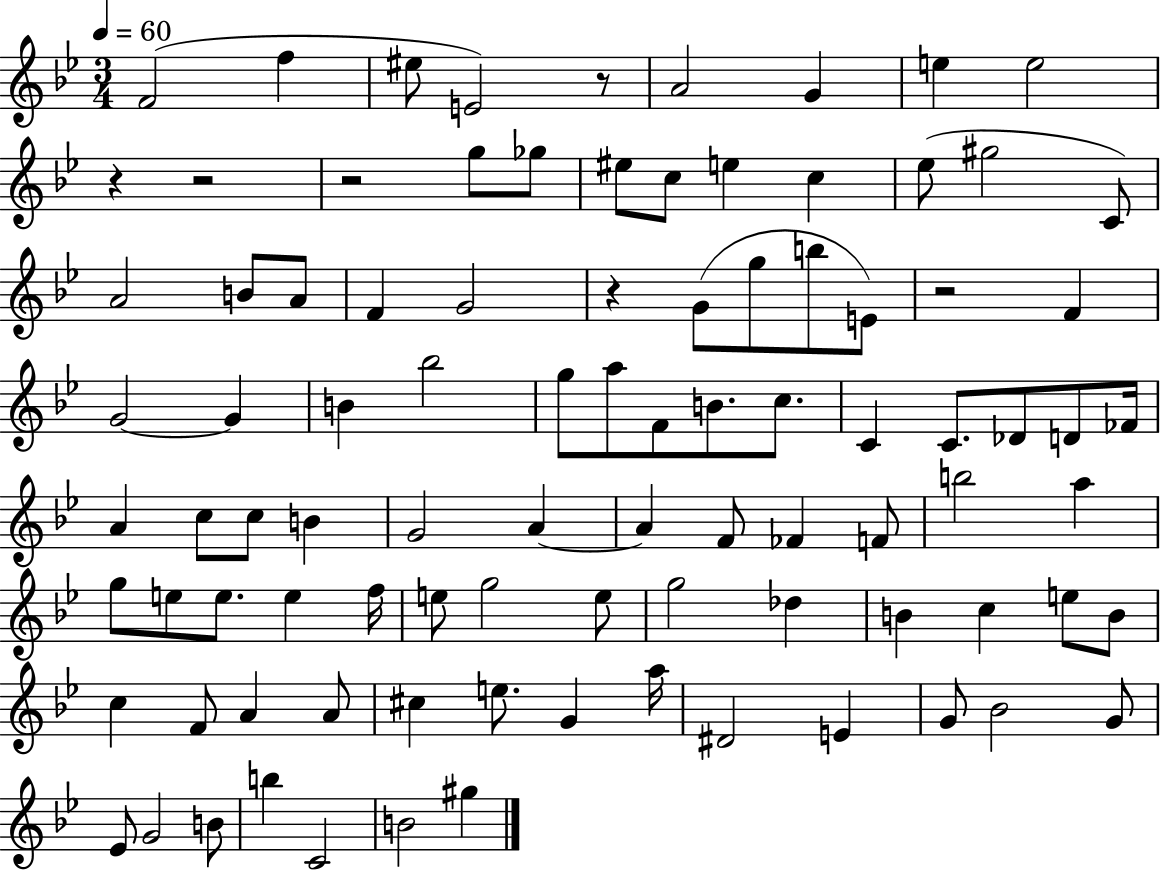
F4/h F5/q E#5/e E4/h R/e A4/h G4/q E5/q E5/h R/q R/h R/h G5/e Gb5/e E#5/e C5/e E5/q C5/q Eb5/e G#5/h C4/e A4/h B4/e A4/e F4/q G4/h R/q G4/e G5/e B5/e E4/e R/h F4/q G4/h G4/q B4/q Bb5/h G5/e A5/e F4/e B4/e. C5/e. C4/q C4/e. Db4/e D4/e Fb4/s A4/q C5/e C5/e B4/q G4/h A4/q A4/q F4/e Fb4/q F4/e B5/h A5/q G5/e E5/e E5/e. E5/q F5/s E5/e G5/h E5/e G5/h Db5/q B4/q C5/q E5/e B4/e C5/q F4/e A4/q A4/e C#5/q E5/e. G4/q A5/s D#4/h E4/q G4/e Bb4/h G4/e Eb4/e G4/h B4/e B5/q C4/h B4/h G#5/q